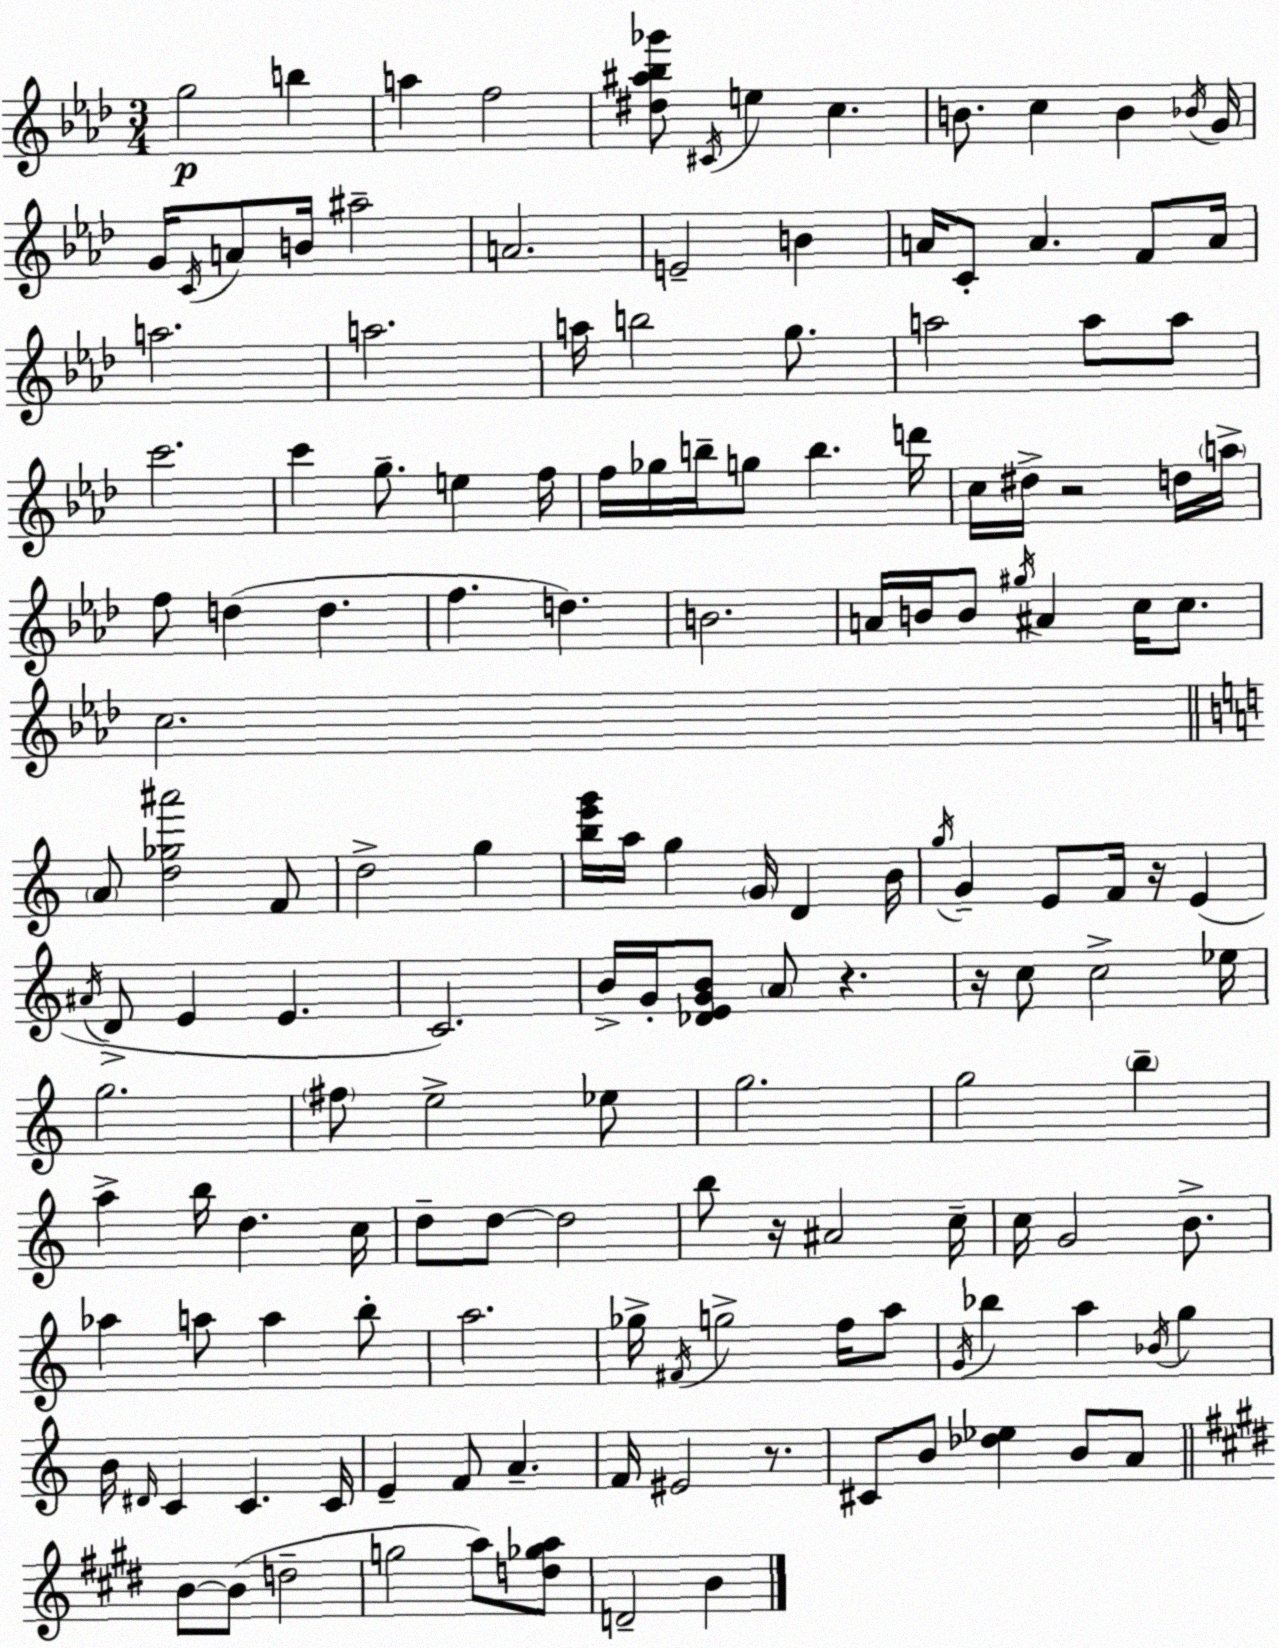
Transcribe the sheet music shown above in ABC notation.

X:1
T:
M:3/4
L:1/8
K:Fm
!p!g4 =b2 | =a2 f4 | [^d^ab_g'] {/^C/2} =e2 =c3 | =B3/2 c2 =B2 {/_B/2} G/2 |
G/2 {/C/2} =A =B/2 !tenuto!^a4 | =A6 | !tenuto!=E4 =B2 | =A/2 .C =A3 F =A/2 |
=a6 | =a6 | =a/2 =b4 g3/2 | =a4 =a =a |
c'6 | c'2 !tenuto!g3/2 =e2 f/2 | f/2 _g/2 !tenuto!=b/2 =g =b3 =d'/2 | c/2 !accent!^d/2 z4 =d/2 !accent!=a/2 |
f (=d2 =d3 | f3 =d3) | =B6 | =A/2 =B/2 =B {/^g/2} ^A2 c/2 c3/2 |
c6 ||
K:C
A [d_g^a']4 F | !accent!d4 g2 | [be'g']/2 a/2 g2 G/2 D2 B/2 | {/g/2} !tenuto!G2 E F/2 z/2 (E2 |
{/^A/2} !accent!D E2 E3 | C6) | !accent!B/2 .G/2 [_DEGB] A z3 | z/2 c !accent!c4 _e/2 |
g6 | ^f !accent!e4 _e | g6 | g4 !tenuto!b2 |
!accent!a2 b/2 d3 c/2 | !tenuto!d d- d4 | b z/2 ^A4 !tenuto!c/2 | c/2 G4 !accent!B3/2 |
_a2 =a =a2 .b | a6 | !accent!_g/2 {/^F/2} !accent!=g4 =f/2 a | {/G/2} _b2 a2 {/_B/2} g2 |
B/2 {^D/2} C2 C3 C/2 | !tenuto!E2 F !tenuto!A3 | F/2 ^E4 z3/2 | ^C B [_d_e]2 B A ||
K:E
B- (B !tenuto!=d4 | =g4 a) [=d_ga] | !tenuto!=D4 B2 |]